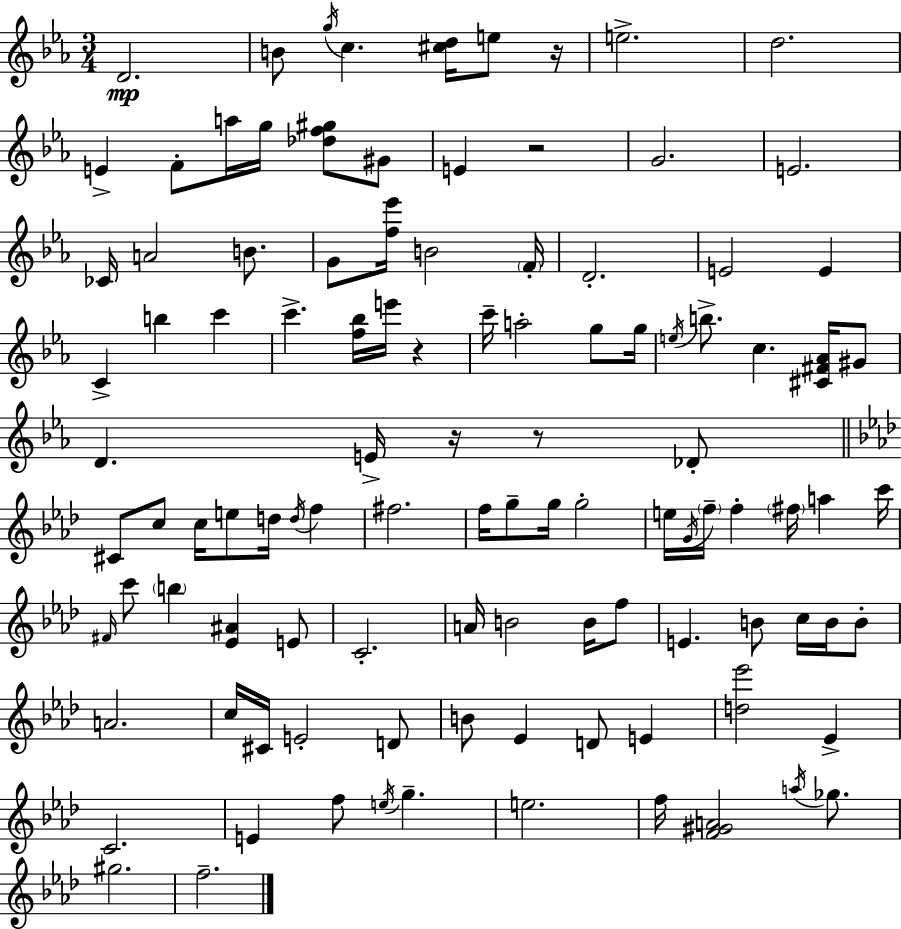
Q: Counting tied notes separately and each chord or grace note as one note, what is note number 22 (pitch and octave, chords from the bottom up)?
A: [F5,Eb6]